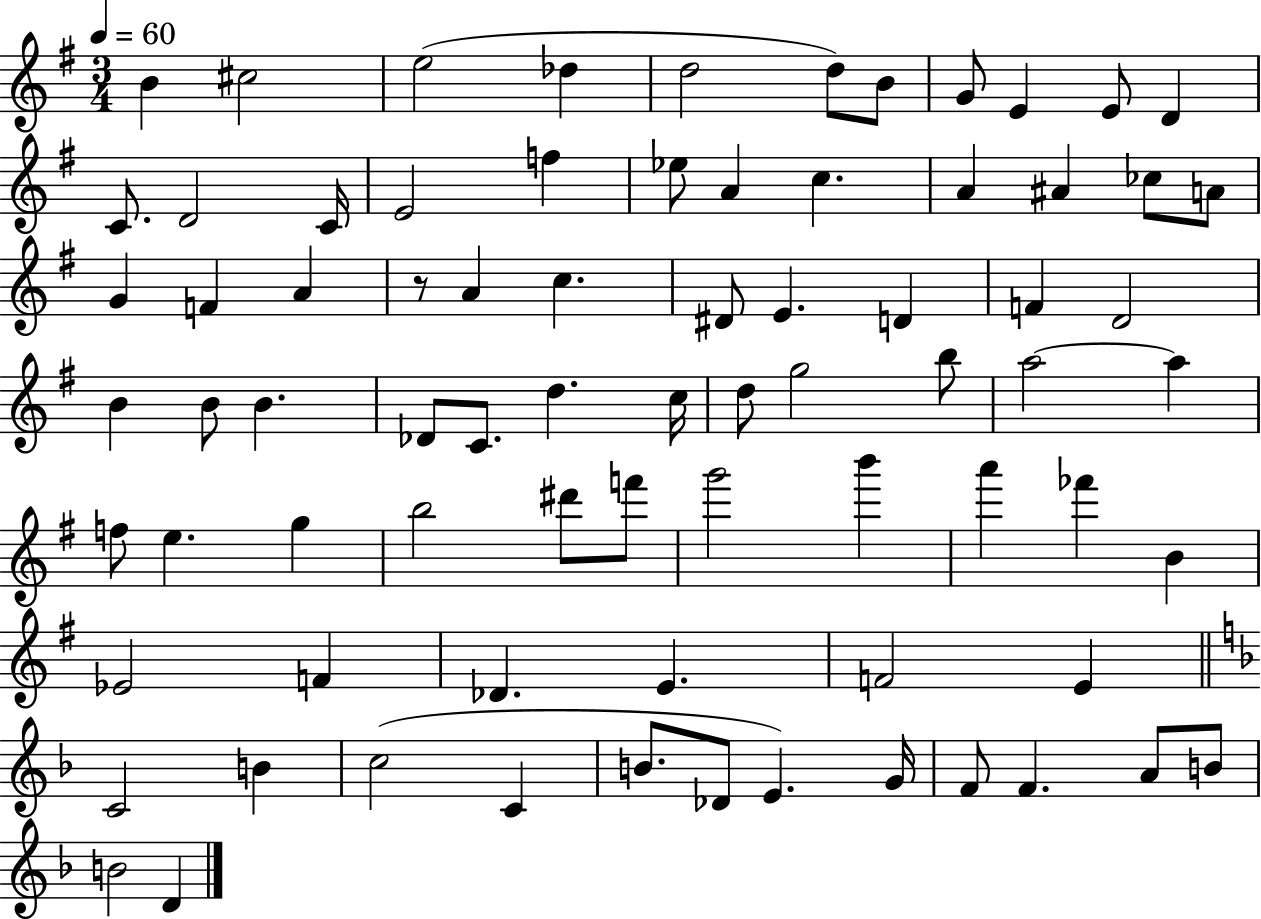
B4/q C#5/h E5/h Db5/q D5/h D5/e B4/e G4/e E4/q E4/e D4/q C4/e. D4/h C4/s E4/h F5/q Eb5/e A4/q C5/q. A4/q A#4/q Cb5/e A4/e G4/q F4/q A4/q R/e A4/q C5/q. D#4/e E4/q. D4/q F4/q D4/h B4/q B4/e B4/q. Db4/e C4/e. D5/q. C5/s D5/e G5/h B5/e A5/h A5/q F5/e E5/q. G5/q B5/h D#6/e F6/e G6/h B6/q A6/q Fb6/q B4/q Eb4/h F4/q Db4/q. E4/q. F4/h E4/q C4/h B4/q C5/h C4/q B4/e. Db4/e E4/q. G4/s F4/e F4/q. A4/e B4/e B4/h D4/q